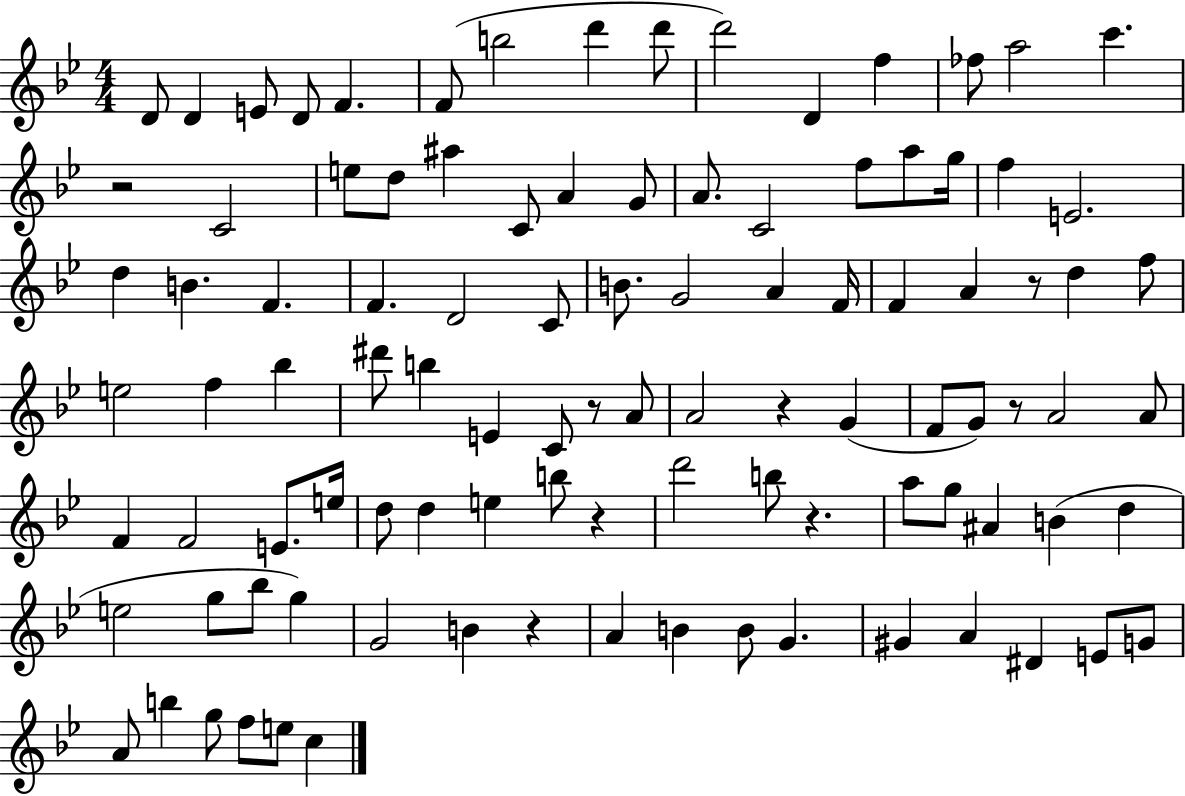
D4/e D4/q E4/e D4/e F4/q. F4/e B5/h D6/q D6/e D6/h D4/q F5/q Fb5/e A5/h C6/q. R/h C4/h E5/e D5/e A#5/q C4/e A4/q G4/e A4/e. C4/h F5/e A5/e G5/s F5/q E4/h. D5/q B4/q. F4/q. F4/q. D4/h C4/e B4/e. G4/h A4/q F4/s F4/q A4/q R/e D5/q F5/e E5/h F5/q Bb5/q D#6/e B5/q E4/q C4/e R/e A4/e A4/h R/q G4/q F4/e G4/e R/e A4/h A4/e F4/q F4/h E4/e. E5/s D5/e D5/q E5/q B5/e R/q D6/h B5/e R/q. A5/e G5/e A#4/q B4/q D5/q E5/h G5/e Bb5/e G5/q G4/h B4/q R/q A4/q B4/q B4/e G4/q. G#4/q A4/q D#4/q E4/e G4/e A4/e B5/q G5/e F5/e E5/e C5/q